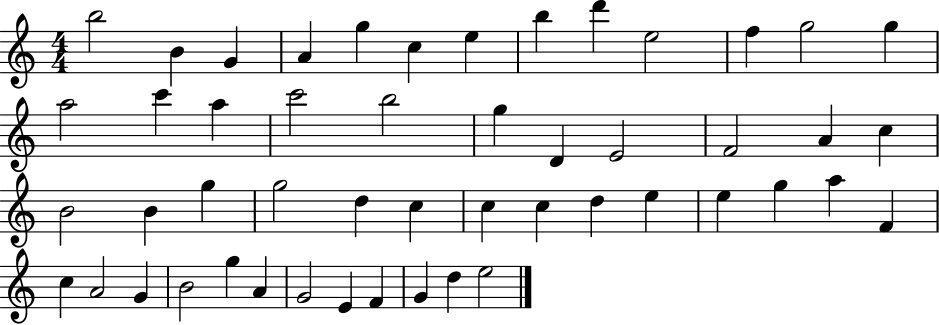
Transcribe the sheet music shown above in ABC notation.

X:1
T:
M:4/4
L:1/8
K:C
b4 B2 G2 | A2 g2 c2 e2 | b2 d'2 e4 | f2 g4 g2 |
a4 c'2 a2 | c'4 b4 | g2 D2 E4 | F4 A2 c2 |
B4 B2 g2 | g4 d2 c2 | c2 c2 d2 e2 | e2 g2 a2 F2 |
c2 A4 G2 | B4 g2 A2 | G4 E2 F2 | G2 d2 e4 |]